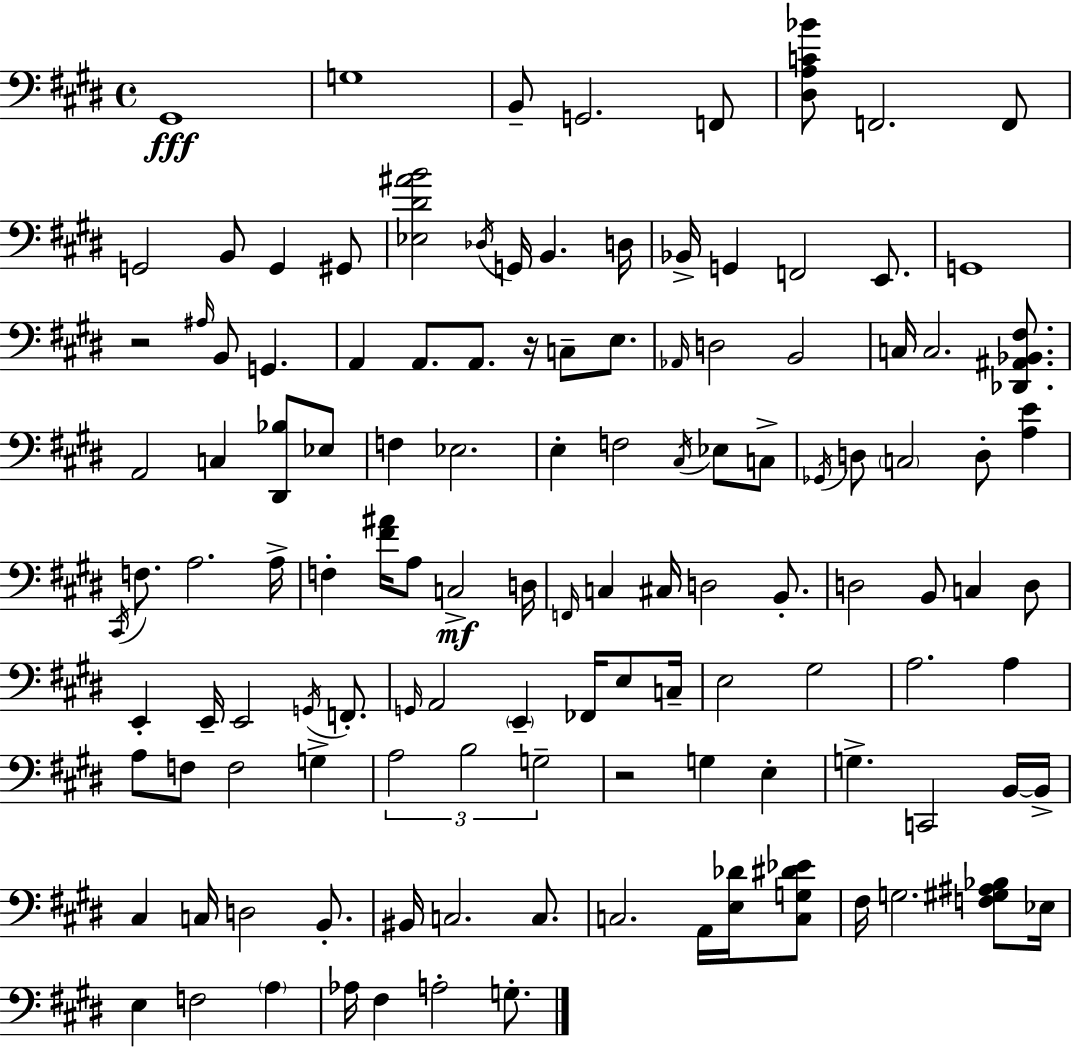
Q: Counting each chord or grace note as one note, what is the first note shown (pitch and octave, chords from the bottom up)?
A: G#2